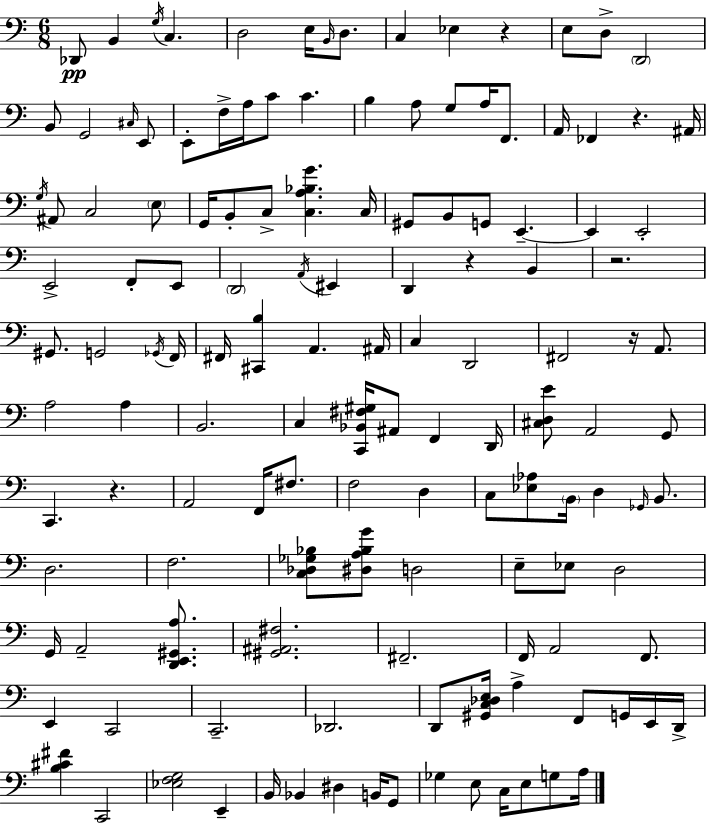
Db2/e B2/q {G3/s} C3/q. D3/h E3/s {B2/s} D3/e. C3/q Eb3/q R/q E3/e D3/e D2/h B2/e G2/h {C#3/s} E2/e E2/e F3/s A3/s C4/e C4/q. B3/q A3/e G3/e A3/s F2/e. A2/s Fb2/q R/q. A#2/s {G3/s} A#2/e C3/h E3/e G2/s B2/e C3/e [C3,A3,Bb3,G4]/q. C3/s G#2/e B2/e G2/e E2/q. E2/q E2/h E2/h F2/e E2/e D2/h {A2/s} E#2/q D2/q R/q B2/q R/h. G#2/e. G2/h {Gb2/s} F2/s F#2/s [C#2,B3]/q A2/q. A#2/s C3/q D2/h F#2/h R/s A2/e. A3/h A3/q B2/h. C3/q [C2,Bb2,F#3,G#3]/s A#2/e F2/q D2/s [C#3,D3,E4]/e A2/h G2/e C2/q. R/q. A2/h F2/s F#3/e. F3/h D3/q C3/e [Eb3,Ab3]/e B2/s D3/q {Gb2/s} B2/e. D3/h. F3/h. [C3,Db3,Gb3,Bb3]/e [D#3,A3,Bb3,G4]/e D3/h E3/e Eb3/e D3/h G2/s A2/h [D2,E2,G#2,A3]/e. [G#2,A#2,F#3]/h. F#2/h. F2/s A2/h F2/e. E2/q C2/h C2/h. Db2/h. D2/e [G#2,C3,Db3,E3]/s A3/q F2/e G2/s E2/s D2/s [B3,C#4,F#4]/q C2/h [Eb3,F3,G3]/h E2/q B2/s Bb2/q D#3/q B2/s G2/e Gb3/q E3/e C3/s E3/e G3/e A3/s